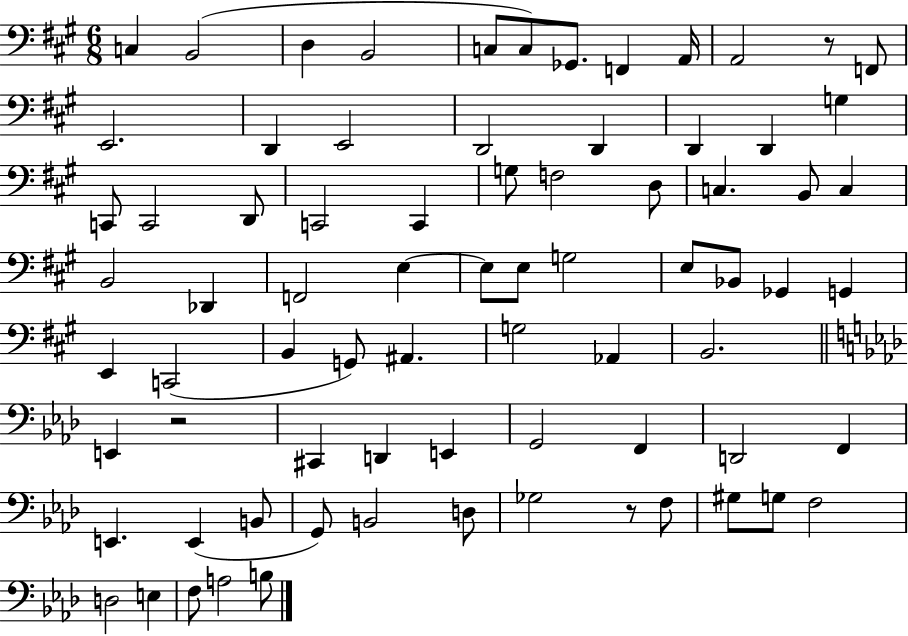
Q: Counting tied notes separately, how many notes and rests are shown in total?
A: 76